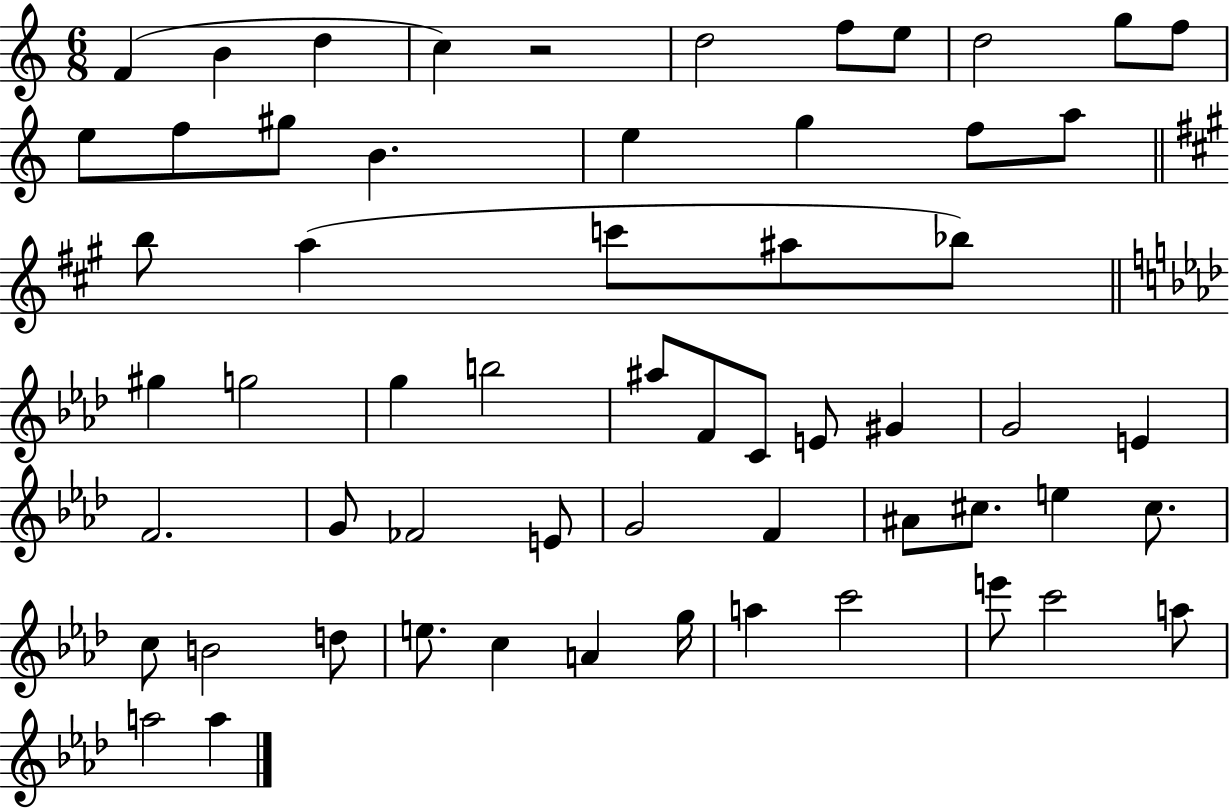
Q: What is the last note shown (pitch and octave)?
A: A5